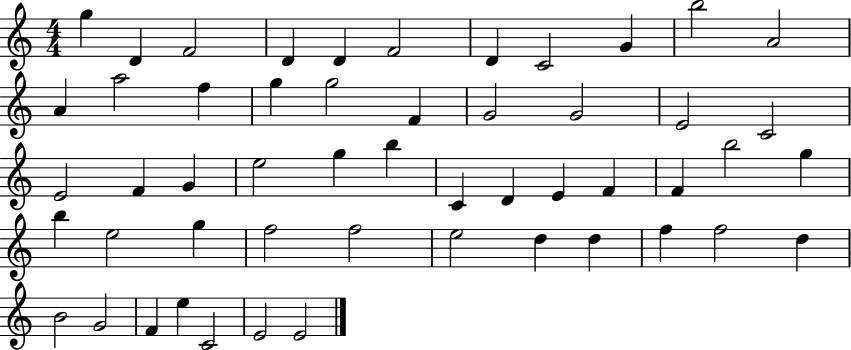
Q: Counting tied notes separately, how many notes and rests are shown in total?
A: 52